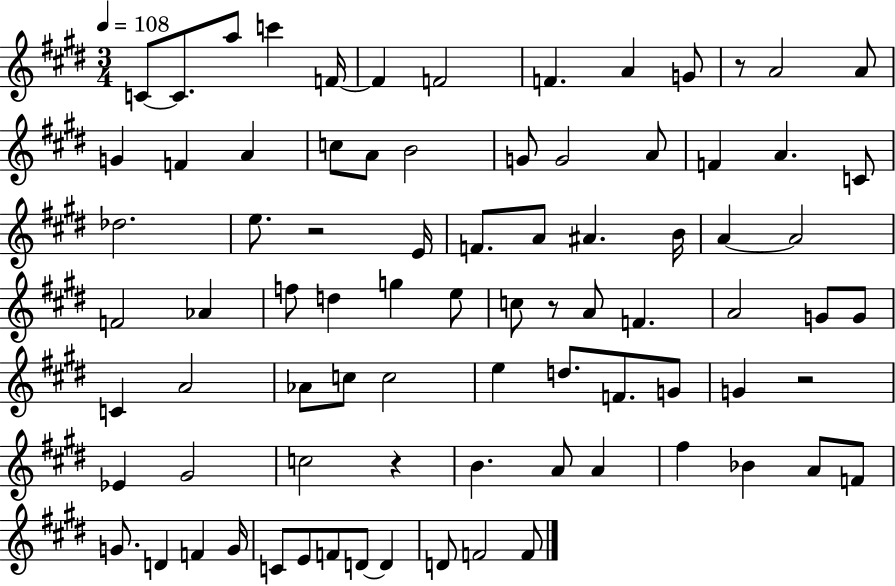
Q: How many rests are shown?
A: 5